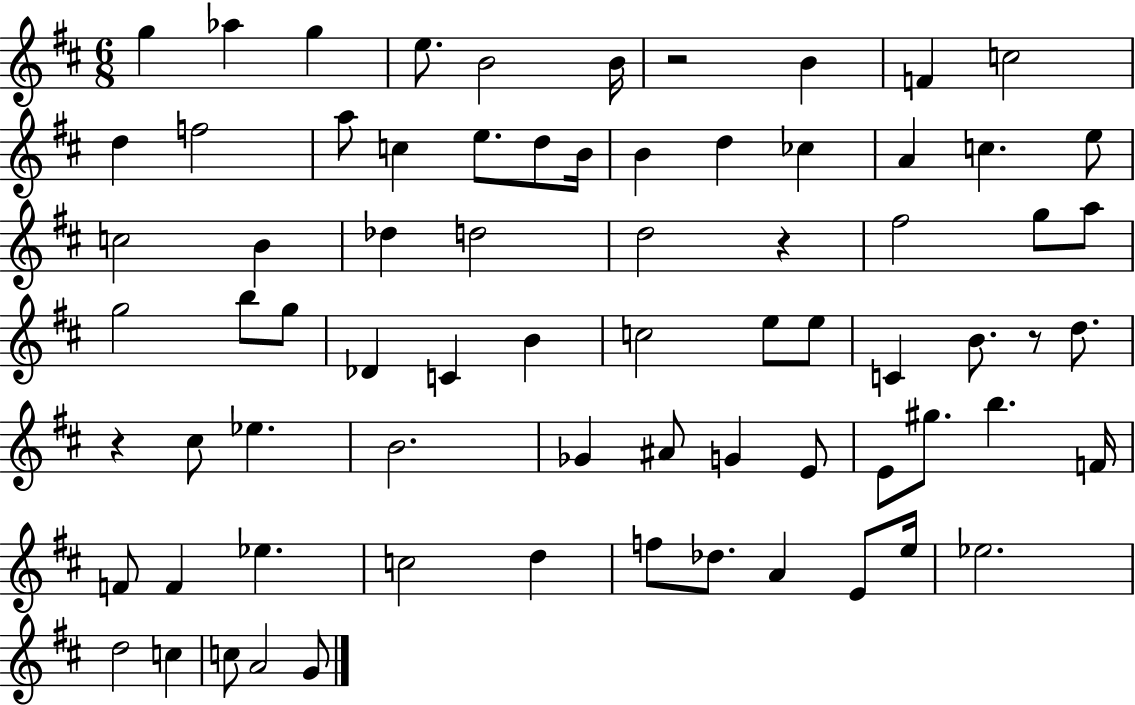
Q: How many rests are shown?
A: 4